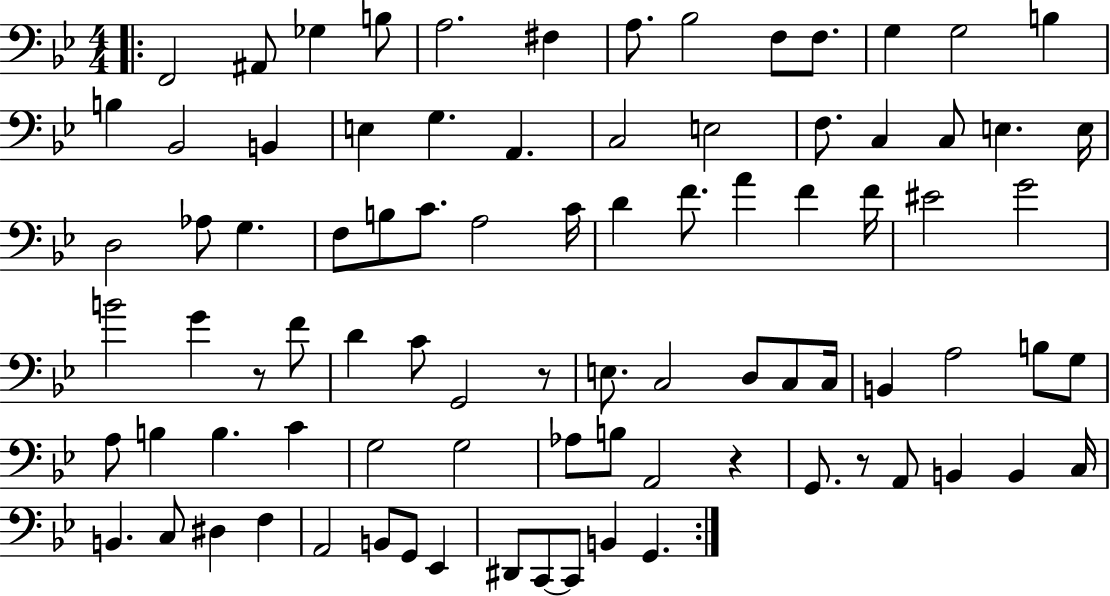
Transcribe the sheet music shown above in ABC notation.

X:1
T:
M:4/4
L:1/8
K:Bb clef=bass
|: F,,4 ^A,, _G,2 =B, | A,6 ^F,2 | A,3/2 B,4 F, F,3/2 | G,2 G,4 =B,2 |
=B,2 _B,,4 =B,,2 | =E,2 G,3 A,,3 | C,4 =E,4 | F,3/2 C,2 C, =E,3 =E,/2 |
D,4 _A, G,3 | F, =B, C3/2 A,4 C/2 | D2 F3/2 A2 F2 F/2 | ^E4 G4 |
=B4 G2 z F | D2 C G,,4 z | =E,3/2 C,4 D, C, C,/2 | =B,,2 A,4 =B, G, |
A, =B,2 =B,3 C2 | G,4 G,4 | _A, =B, =A,,4 z2 | G,,3/2 z A,, =B,,2 =B,,2 C,/2 |
=B,,3 C, ^D,2 F,2 | A,,4 =B,, G,, E,,2 | ^D,, C,,- C,, =B,,2 G,,3 :|